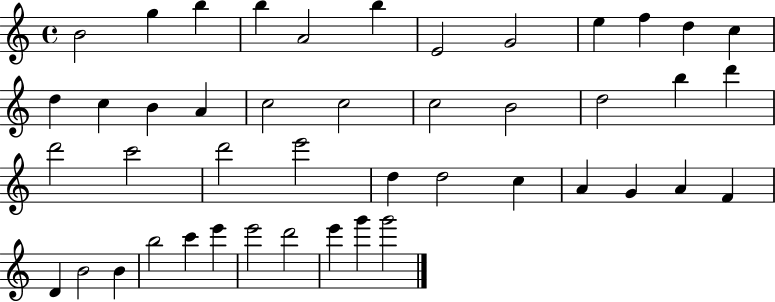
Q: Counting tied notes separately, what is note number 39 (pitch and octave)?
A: C6